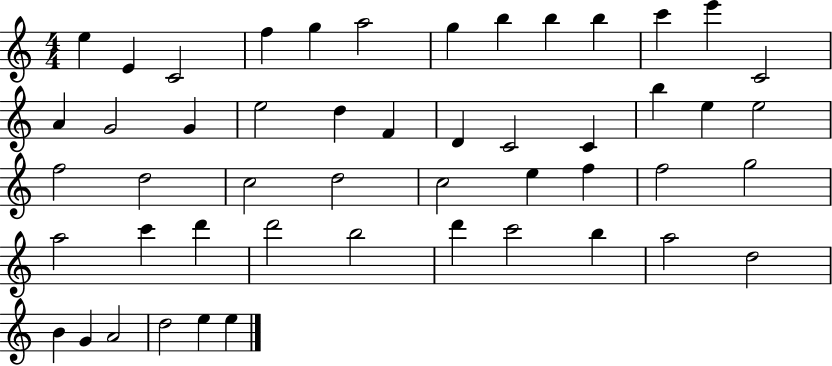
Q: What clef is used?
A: treble